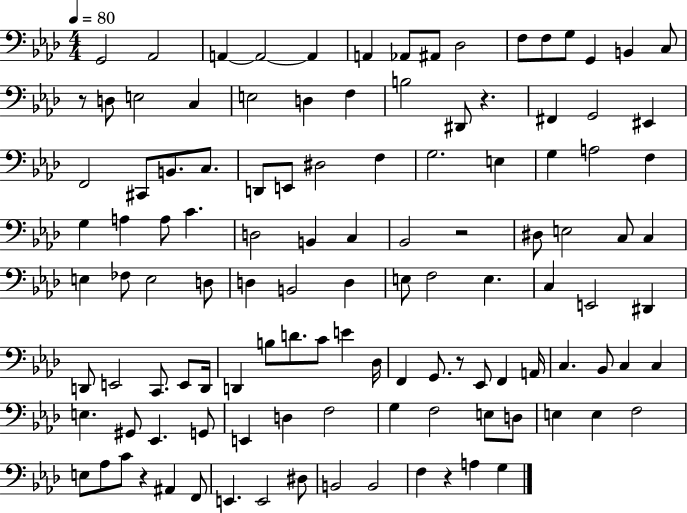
G2/h Ab2/h A2/q A2/h A2/q A2/q Ab2/e A#2/e Db3/h F3/e F3/e G3/e G2/q B2/q C3/e R/e D3/e E3/h C3/q E3/h D3/q F3/q B3/h D#2/e R/q. F#2/q G2/h E#2/q F2/h C#2/e B2/e. C3/e. D2/e E2/e D#3/h F3/q G3/h. E3/q G3/q A3/h F3/q G3/q A3/q A3/e C4/q. D3/h B2/q C3/q Bb2/h R/h D#3/e E3/h C3/e C3/q E3/q Fb3/e E3/h D3/e D3/q B2/h D3/q E3/e F3/h E3/q. C3/q E2/h D#2/q D2/e E2/h C2/e. E2/e D2/s D2/q B3/e D4/e. C4/e E4/q Db3/s F2/q G2/e. R/e Eb2/e F2/q A2/s C3/q. Bb2/e C3/q C3/q E3/q. G#2/e Eb2/q. G2/e E2/q D3/q F3/h G3/q F3/h E3/e D3/e E3/q E3/q F3/h E3/e Ab3/e C4/e R/q A#2/q F2/e E2/q. E2/h D#3/e B2/h B2/h F3/q R/q A3/q G3/q